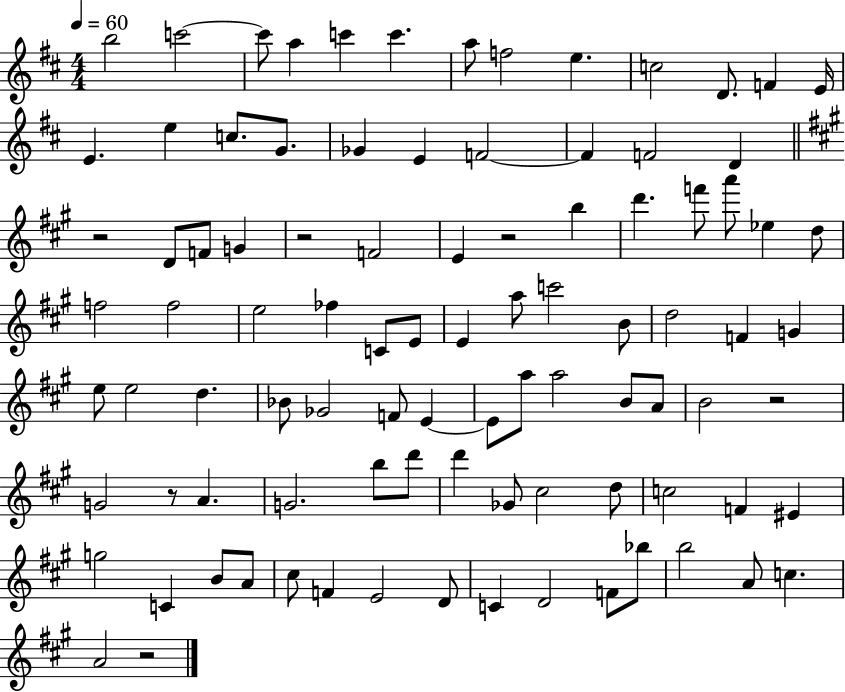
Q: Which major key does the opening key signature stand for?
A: D major